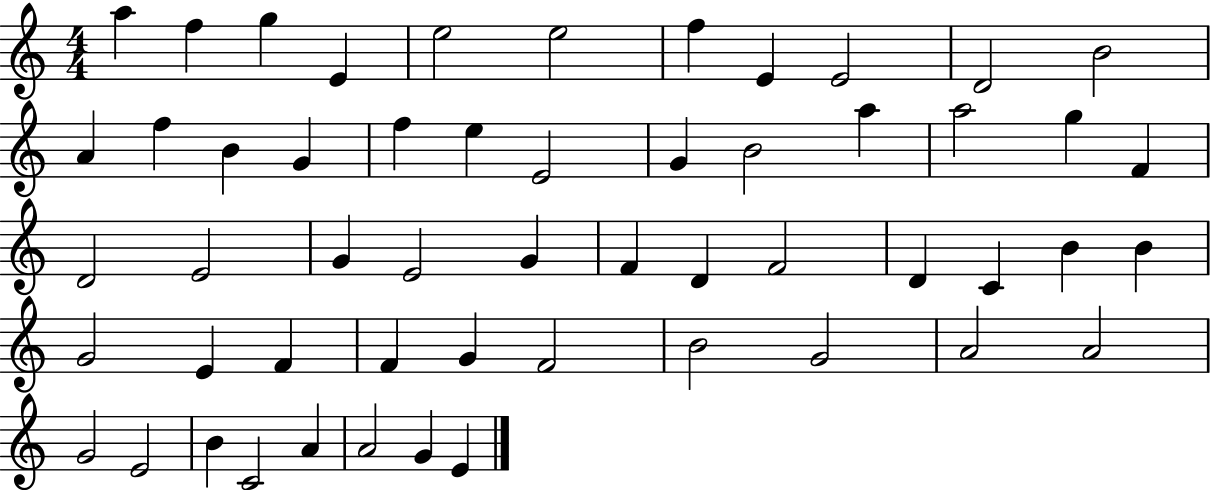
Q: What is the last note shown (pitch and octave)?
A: E4